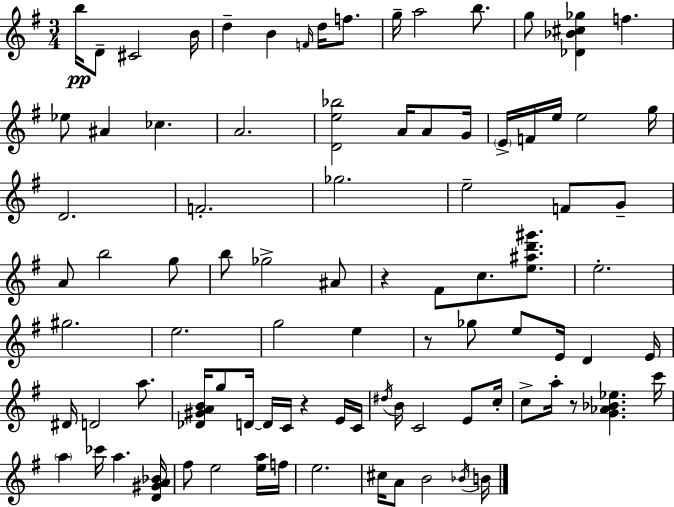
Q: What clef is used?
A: treble